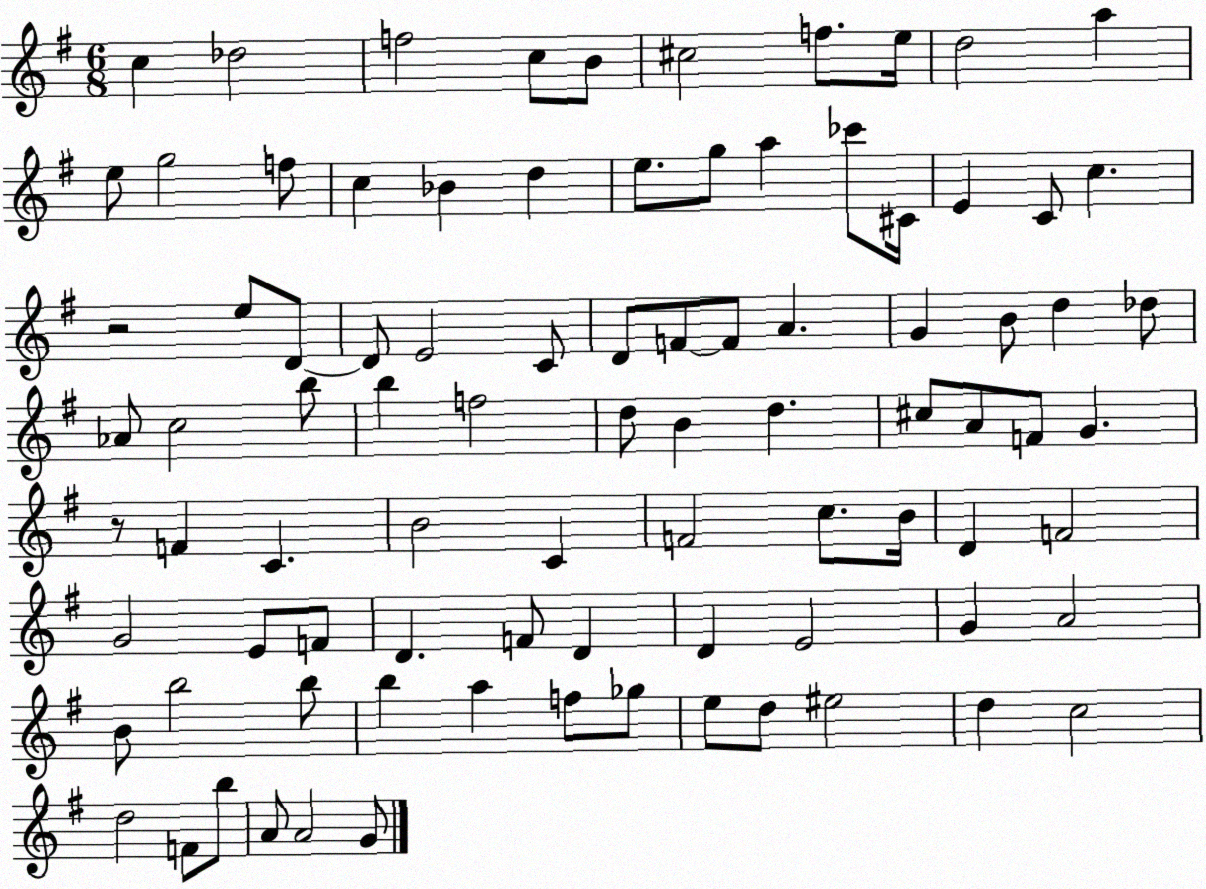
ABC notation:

X:1
T:
M:6/8
L:1/8
K:G
c2 _d4 | =f4 c B | ^c4 =f3/2 e/2 | d4 a2 |
e g4 =f | c2 _B2 d2 | e3/2 g a2 _c' ^C/2 | E2 C c3 |
z4 e D- | D E4 C | D =F- =F A3 | G2 B d2 _d |
_A c4 b | b2 =f4 | d B2 d3 | ^c A =F G3 |
z =F2 C3 | B4 C2 | =F4 c3/2 B/2 | D2 =F4 |
G4 E =F | D3 =F D2 | D2 E4 | G2 A4 |
B b4 b | b2 a2 =f _g | e d ^e4 | d2 c4 |
d4 =F b | A A4 G |]